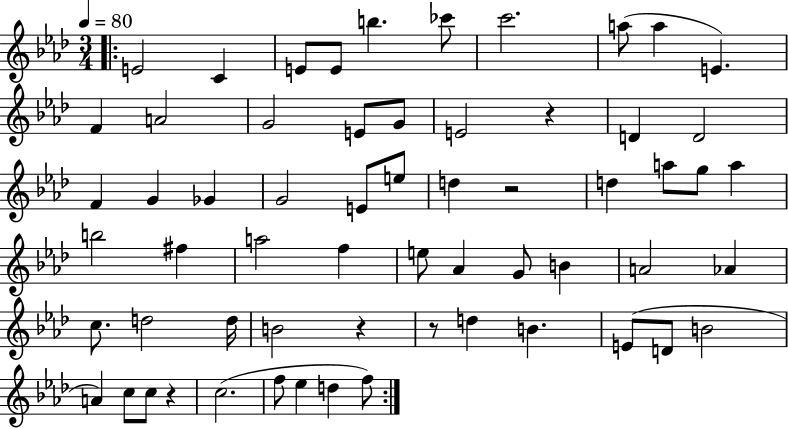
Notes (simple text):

E4/h C4/q E4/e E4/e B5/q. Cb6/e C6/h. A5/e A5/q E4/q. F4/q A4/h G4/h E4/e G4/e E4/h R/q D4/q D4/h F4/q G4/q Gb4/q G4/h E4/e E5/e D5/q R/h D5/q A5/e G5/e A5/q B5/h F#5/q A5/h F5/q E5/e Ab4/q G4/e B4/q A4/h Ab4/q C5/e. D5/h D5/s B4/h R/q R/e D5/q B4/q. E4/e D4/e B4/h A4/q C5/e C5/e R/q C5/h. F5/e Eb5/q D5/q F5/e